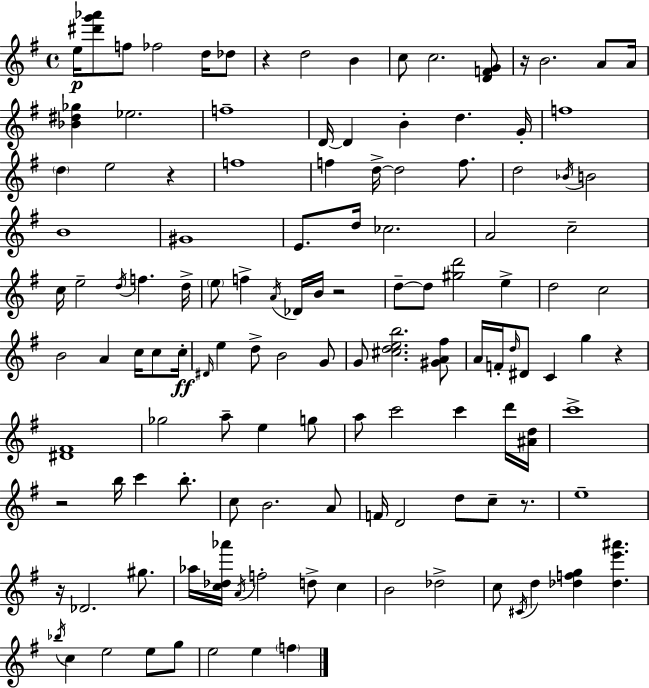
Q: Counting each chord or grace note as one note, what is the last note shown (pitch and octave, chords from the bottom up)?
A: F5